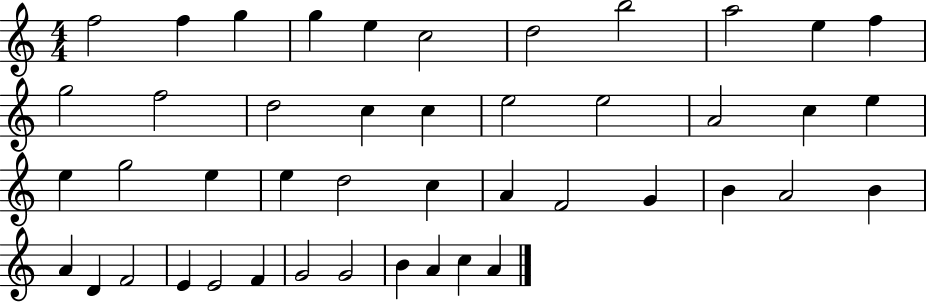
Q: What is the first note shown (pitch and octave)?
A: F5